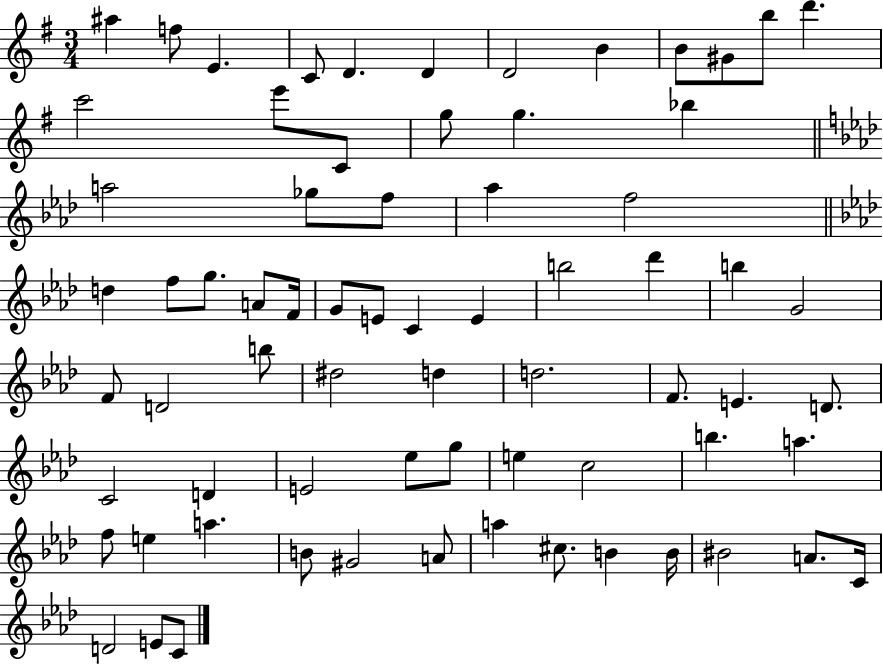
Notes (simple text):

A#5/q F5/e E4/q. C4/e D4/q. D4/q D4/h B4/q B4/e G#4/e B5/e D6/q. C6/h E6/e C4/e G5/e G5/q. Bb5/q A5/h Gb5/e F5/e Ab5/q F5/h D5/q F5/e G5/e. A4/e F4/s G4/e E4/e C4/q E4/q B5/h Db6/q B5/q G4/h F4/e D4/h B5/e D#5/h D5/q D5/h. F4/e. E4/q. D4/e. C4/h D4/q E4/h Eb5/e G5/e E5/q C5/h B5/q. A5/q. F5/e E5/q A5/q. B4/e G#4/h A4/e A5/q C#5/e. B4/q B4/s B#4/h A4/e. C4/s D4/h E4/e C4/e